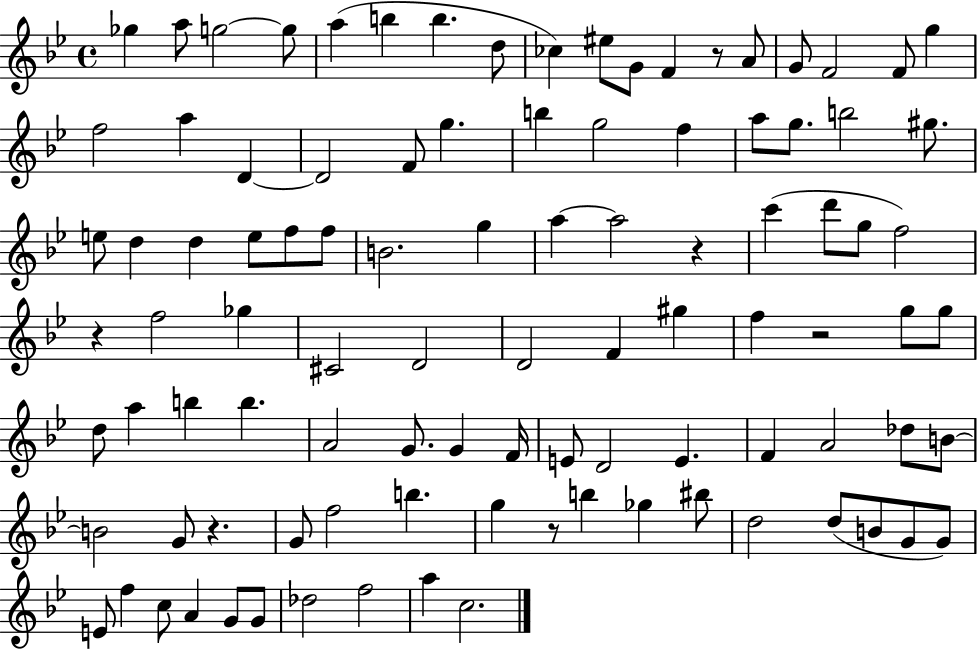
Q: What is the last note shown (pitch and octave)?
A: C5